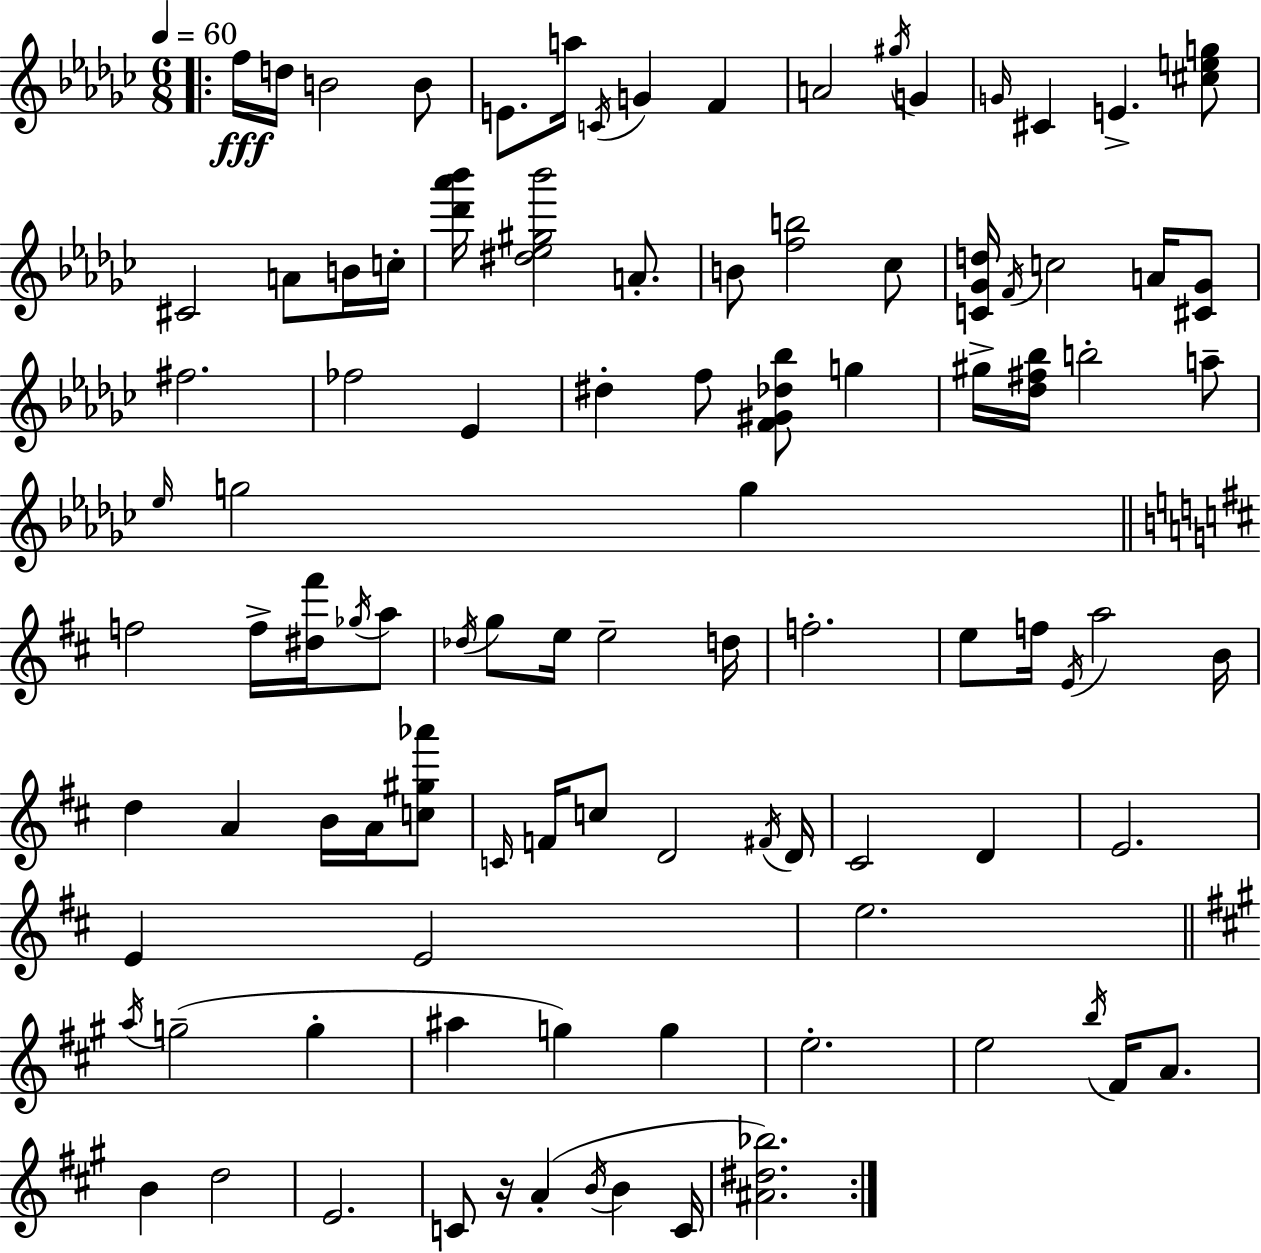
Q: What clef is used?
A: treble